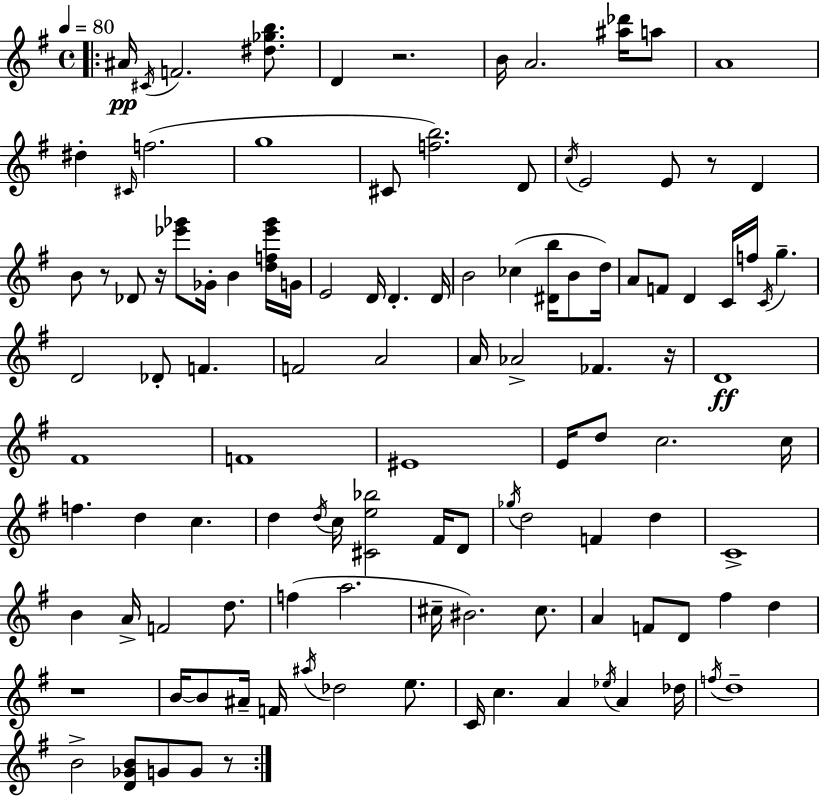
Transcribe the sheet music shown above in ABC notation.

X:1
T:
M:C
L:1/8
Q:1/4=80
K:G
|: !pp!^A/2 {/^C/2} =F6 [^d_gb]3/2 | D2 z6 | B/2 A6 [^a_d']/2 =a | A8 |
.^d2 {^C/2} (=f6 | g8 | ^C [=fb]6) D | {/c/2} E4 E z D2 |
B z _D z/2 [_e'_g'] ._G/2 B2 [=d=f_e'_g']/2 =G/2 | E4 D/2 .D3 D/2 | B4 (_c2 [^Db]/2 B =d/2) | A =F D2 C/2 =f/2 {/C/2} !tenuto!g3 |
D4 ._D =F3 | =F4 A4 | A/2 !accent!_A4 _F3 z/2 | !ff!D8 |
F8 | =F8 | ^E8 | E/2 d c6 c/2 |
=f3 d2 c3 | d2 {/d/2} c/2 [^Ce_b]4 F/2 D | {/_g/2} d4 =F2 d2 | !accent!C8 |
B2 !accent!A/2 =F4 d3/2 | (=f2 a6 | !tenuto!^c/2 ^B6) ^c3/2 | A2 =F D ^f2 d2 |
z8 | B/2- B !tenuto!^A/2 =F/2 {/^a/2} _d4 e3/2 | C/2 c3 A2 {/_e/2} A2 _d/2 | {/=f/2} !tenuto!d8 |
!accent!B4 [D_GB] =G =G z :|